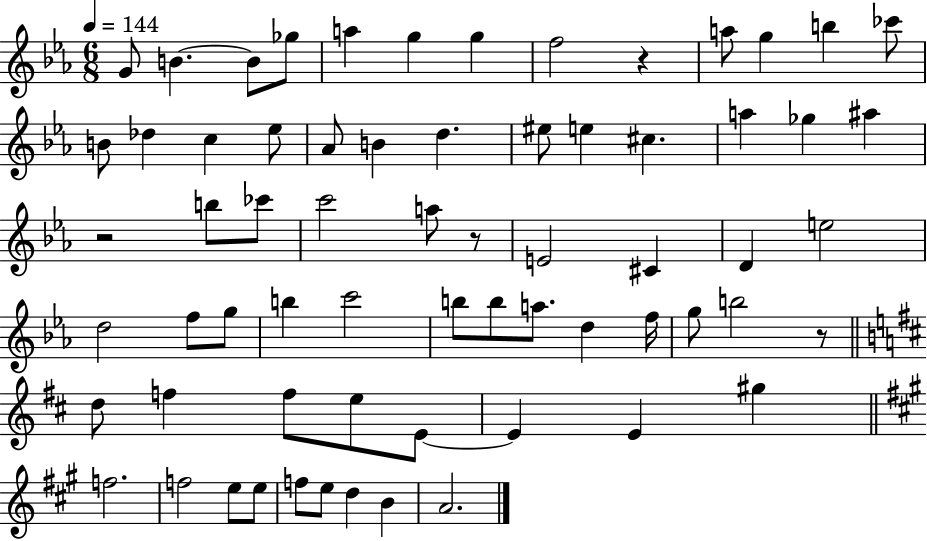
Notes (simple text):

G4/e B4/q. B4/e Gb5/e A5/q G5/q G5/q F5/h R/q A5/e G5/q B5/q Cb6/e B4/e Db5/q C5/q Eb5/e Ab4/e B4/q D5/q. E#5/e E5/q C#5/q. A5/q Gb5/q A#5/q R/h B5/e Cb6/e C6/h A5/e R/e E4/h C#4/q D4/q E5/h D5/h F5/e G5/e B5/q C6/h B5/e B5/e A5/e. D5/q F5/s G5/e B5/h R/e D5/e F5/q F5/e E5/e E4/e E4/q E4/q G#5/q F5/h. F5/h E5/e E5/e F5/e E5/e D5/q B4/q A4/h.